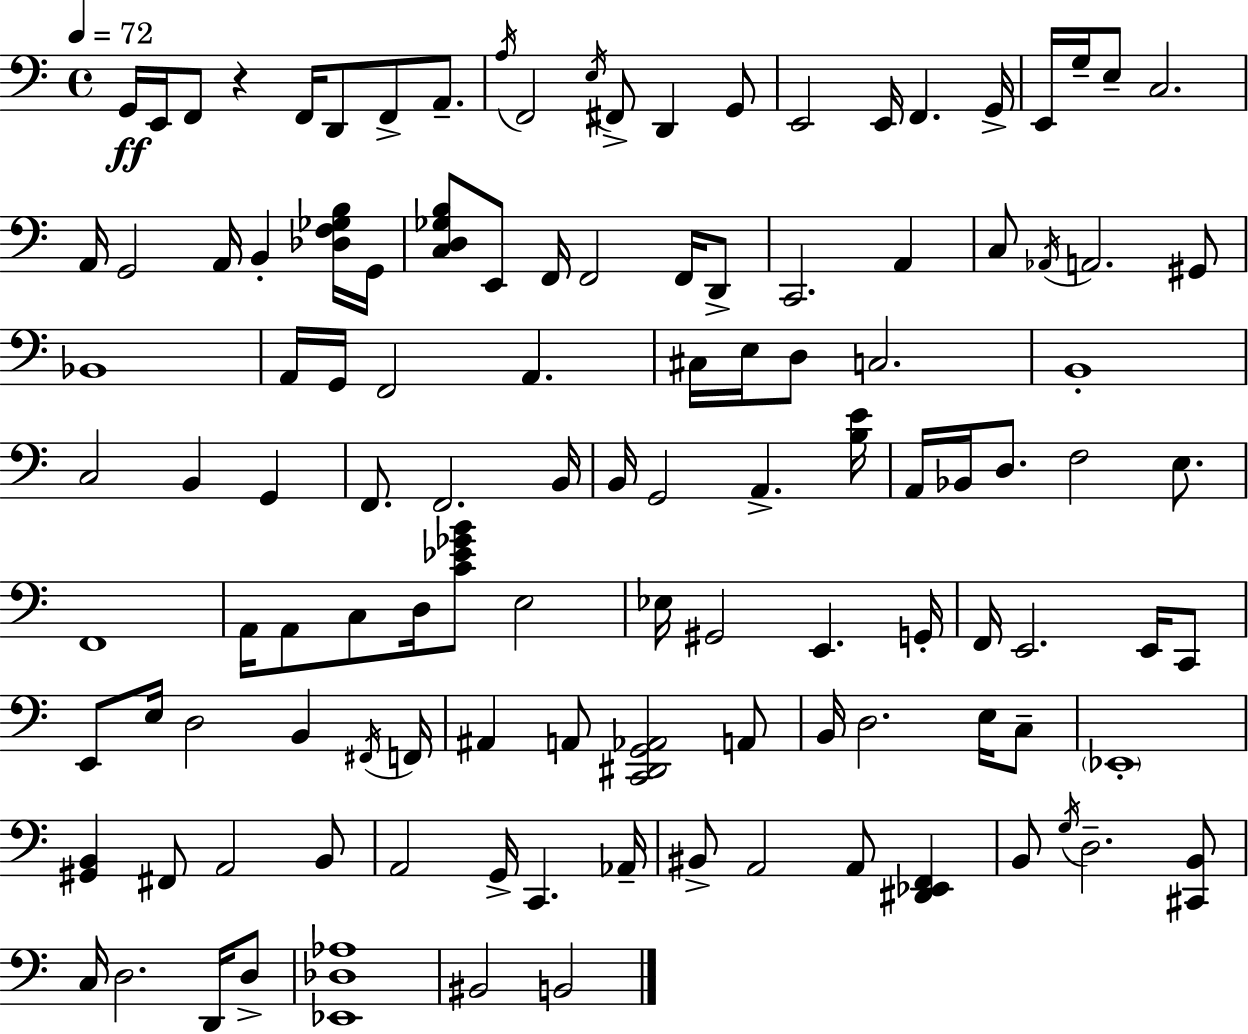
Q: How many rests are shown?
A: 1